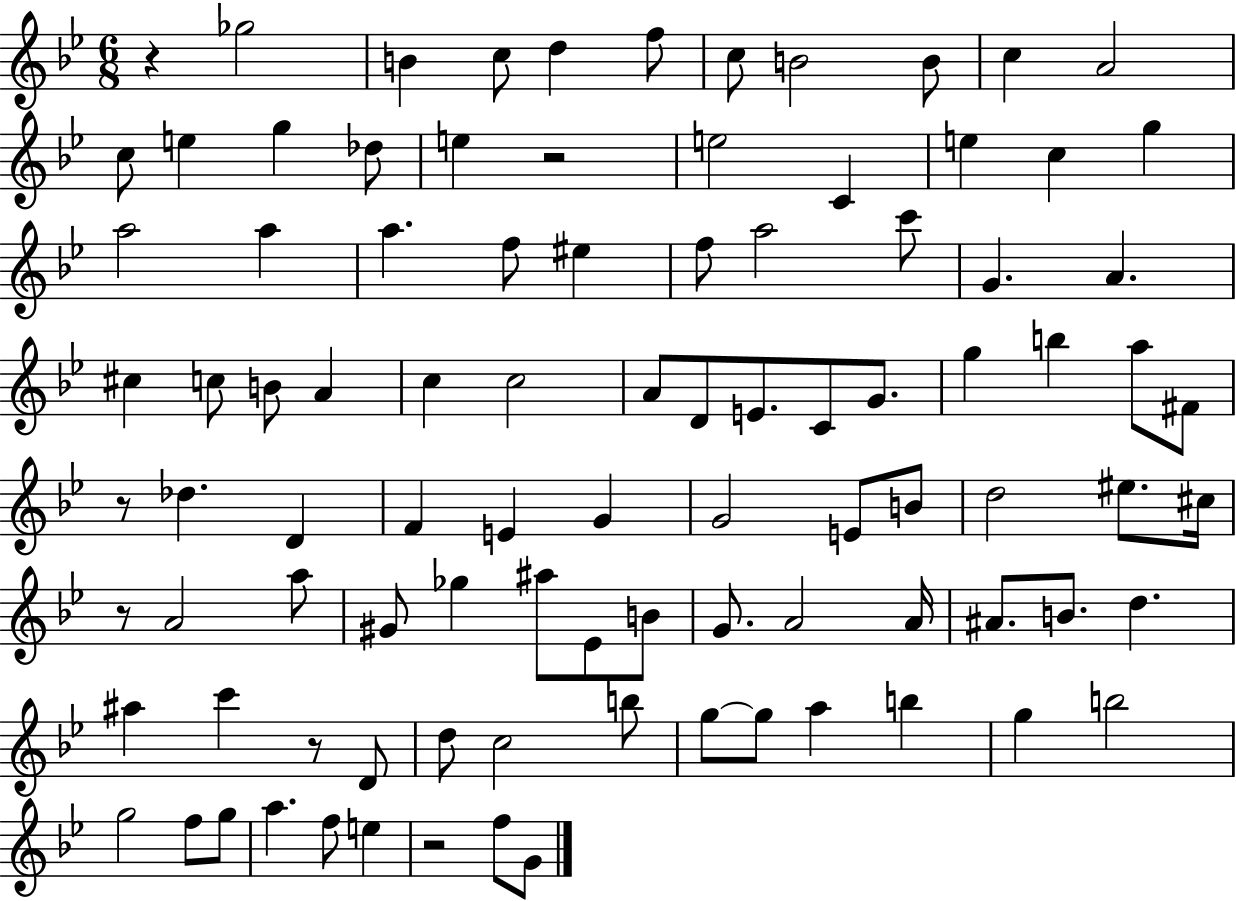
X:1
T:
M:6/8
L:1/8
K:Bb
z2 _g4 | =B2 c d2 f | c =B4 =B | c2 A4 |
c =e2 g2 _d | =e2 z4 | =e4 C2 | =e2 c2 g2 |
a4 a2 | a3 f ^e2 | f a4 c' | G3 A3 |
^c2 =c =B A2 | c2 c4 | A D =E3/2 C G3/2 | g2 =b2 a ^F |
z _d3 =D2 | F2 =E2 G2 | G4 =E =B | d4 ^e3/2 ^c/2 |
z A4 a | ^G _g2 ^a E =B | G3/2 A4 A/2 | ^A3/2 =B3/2 d3 |
^a2 c'2 z D | d c4 =b | g- g a2 =b2 | g2 =b4 |
g4 f g | a3 f =e2 | z4 f G |]